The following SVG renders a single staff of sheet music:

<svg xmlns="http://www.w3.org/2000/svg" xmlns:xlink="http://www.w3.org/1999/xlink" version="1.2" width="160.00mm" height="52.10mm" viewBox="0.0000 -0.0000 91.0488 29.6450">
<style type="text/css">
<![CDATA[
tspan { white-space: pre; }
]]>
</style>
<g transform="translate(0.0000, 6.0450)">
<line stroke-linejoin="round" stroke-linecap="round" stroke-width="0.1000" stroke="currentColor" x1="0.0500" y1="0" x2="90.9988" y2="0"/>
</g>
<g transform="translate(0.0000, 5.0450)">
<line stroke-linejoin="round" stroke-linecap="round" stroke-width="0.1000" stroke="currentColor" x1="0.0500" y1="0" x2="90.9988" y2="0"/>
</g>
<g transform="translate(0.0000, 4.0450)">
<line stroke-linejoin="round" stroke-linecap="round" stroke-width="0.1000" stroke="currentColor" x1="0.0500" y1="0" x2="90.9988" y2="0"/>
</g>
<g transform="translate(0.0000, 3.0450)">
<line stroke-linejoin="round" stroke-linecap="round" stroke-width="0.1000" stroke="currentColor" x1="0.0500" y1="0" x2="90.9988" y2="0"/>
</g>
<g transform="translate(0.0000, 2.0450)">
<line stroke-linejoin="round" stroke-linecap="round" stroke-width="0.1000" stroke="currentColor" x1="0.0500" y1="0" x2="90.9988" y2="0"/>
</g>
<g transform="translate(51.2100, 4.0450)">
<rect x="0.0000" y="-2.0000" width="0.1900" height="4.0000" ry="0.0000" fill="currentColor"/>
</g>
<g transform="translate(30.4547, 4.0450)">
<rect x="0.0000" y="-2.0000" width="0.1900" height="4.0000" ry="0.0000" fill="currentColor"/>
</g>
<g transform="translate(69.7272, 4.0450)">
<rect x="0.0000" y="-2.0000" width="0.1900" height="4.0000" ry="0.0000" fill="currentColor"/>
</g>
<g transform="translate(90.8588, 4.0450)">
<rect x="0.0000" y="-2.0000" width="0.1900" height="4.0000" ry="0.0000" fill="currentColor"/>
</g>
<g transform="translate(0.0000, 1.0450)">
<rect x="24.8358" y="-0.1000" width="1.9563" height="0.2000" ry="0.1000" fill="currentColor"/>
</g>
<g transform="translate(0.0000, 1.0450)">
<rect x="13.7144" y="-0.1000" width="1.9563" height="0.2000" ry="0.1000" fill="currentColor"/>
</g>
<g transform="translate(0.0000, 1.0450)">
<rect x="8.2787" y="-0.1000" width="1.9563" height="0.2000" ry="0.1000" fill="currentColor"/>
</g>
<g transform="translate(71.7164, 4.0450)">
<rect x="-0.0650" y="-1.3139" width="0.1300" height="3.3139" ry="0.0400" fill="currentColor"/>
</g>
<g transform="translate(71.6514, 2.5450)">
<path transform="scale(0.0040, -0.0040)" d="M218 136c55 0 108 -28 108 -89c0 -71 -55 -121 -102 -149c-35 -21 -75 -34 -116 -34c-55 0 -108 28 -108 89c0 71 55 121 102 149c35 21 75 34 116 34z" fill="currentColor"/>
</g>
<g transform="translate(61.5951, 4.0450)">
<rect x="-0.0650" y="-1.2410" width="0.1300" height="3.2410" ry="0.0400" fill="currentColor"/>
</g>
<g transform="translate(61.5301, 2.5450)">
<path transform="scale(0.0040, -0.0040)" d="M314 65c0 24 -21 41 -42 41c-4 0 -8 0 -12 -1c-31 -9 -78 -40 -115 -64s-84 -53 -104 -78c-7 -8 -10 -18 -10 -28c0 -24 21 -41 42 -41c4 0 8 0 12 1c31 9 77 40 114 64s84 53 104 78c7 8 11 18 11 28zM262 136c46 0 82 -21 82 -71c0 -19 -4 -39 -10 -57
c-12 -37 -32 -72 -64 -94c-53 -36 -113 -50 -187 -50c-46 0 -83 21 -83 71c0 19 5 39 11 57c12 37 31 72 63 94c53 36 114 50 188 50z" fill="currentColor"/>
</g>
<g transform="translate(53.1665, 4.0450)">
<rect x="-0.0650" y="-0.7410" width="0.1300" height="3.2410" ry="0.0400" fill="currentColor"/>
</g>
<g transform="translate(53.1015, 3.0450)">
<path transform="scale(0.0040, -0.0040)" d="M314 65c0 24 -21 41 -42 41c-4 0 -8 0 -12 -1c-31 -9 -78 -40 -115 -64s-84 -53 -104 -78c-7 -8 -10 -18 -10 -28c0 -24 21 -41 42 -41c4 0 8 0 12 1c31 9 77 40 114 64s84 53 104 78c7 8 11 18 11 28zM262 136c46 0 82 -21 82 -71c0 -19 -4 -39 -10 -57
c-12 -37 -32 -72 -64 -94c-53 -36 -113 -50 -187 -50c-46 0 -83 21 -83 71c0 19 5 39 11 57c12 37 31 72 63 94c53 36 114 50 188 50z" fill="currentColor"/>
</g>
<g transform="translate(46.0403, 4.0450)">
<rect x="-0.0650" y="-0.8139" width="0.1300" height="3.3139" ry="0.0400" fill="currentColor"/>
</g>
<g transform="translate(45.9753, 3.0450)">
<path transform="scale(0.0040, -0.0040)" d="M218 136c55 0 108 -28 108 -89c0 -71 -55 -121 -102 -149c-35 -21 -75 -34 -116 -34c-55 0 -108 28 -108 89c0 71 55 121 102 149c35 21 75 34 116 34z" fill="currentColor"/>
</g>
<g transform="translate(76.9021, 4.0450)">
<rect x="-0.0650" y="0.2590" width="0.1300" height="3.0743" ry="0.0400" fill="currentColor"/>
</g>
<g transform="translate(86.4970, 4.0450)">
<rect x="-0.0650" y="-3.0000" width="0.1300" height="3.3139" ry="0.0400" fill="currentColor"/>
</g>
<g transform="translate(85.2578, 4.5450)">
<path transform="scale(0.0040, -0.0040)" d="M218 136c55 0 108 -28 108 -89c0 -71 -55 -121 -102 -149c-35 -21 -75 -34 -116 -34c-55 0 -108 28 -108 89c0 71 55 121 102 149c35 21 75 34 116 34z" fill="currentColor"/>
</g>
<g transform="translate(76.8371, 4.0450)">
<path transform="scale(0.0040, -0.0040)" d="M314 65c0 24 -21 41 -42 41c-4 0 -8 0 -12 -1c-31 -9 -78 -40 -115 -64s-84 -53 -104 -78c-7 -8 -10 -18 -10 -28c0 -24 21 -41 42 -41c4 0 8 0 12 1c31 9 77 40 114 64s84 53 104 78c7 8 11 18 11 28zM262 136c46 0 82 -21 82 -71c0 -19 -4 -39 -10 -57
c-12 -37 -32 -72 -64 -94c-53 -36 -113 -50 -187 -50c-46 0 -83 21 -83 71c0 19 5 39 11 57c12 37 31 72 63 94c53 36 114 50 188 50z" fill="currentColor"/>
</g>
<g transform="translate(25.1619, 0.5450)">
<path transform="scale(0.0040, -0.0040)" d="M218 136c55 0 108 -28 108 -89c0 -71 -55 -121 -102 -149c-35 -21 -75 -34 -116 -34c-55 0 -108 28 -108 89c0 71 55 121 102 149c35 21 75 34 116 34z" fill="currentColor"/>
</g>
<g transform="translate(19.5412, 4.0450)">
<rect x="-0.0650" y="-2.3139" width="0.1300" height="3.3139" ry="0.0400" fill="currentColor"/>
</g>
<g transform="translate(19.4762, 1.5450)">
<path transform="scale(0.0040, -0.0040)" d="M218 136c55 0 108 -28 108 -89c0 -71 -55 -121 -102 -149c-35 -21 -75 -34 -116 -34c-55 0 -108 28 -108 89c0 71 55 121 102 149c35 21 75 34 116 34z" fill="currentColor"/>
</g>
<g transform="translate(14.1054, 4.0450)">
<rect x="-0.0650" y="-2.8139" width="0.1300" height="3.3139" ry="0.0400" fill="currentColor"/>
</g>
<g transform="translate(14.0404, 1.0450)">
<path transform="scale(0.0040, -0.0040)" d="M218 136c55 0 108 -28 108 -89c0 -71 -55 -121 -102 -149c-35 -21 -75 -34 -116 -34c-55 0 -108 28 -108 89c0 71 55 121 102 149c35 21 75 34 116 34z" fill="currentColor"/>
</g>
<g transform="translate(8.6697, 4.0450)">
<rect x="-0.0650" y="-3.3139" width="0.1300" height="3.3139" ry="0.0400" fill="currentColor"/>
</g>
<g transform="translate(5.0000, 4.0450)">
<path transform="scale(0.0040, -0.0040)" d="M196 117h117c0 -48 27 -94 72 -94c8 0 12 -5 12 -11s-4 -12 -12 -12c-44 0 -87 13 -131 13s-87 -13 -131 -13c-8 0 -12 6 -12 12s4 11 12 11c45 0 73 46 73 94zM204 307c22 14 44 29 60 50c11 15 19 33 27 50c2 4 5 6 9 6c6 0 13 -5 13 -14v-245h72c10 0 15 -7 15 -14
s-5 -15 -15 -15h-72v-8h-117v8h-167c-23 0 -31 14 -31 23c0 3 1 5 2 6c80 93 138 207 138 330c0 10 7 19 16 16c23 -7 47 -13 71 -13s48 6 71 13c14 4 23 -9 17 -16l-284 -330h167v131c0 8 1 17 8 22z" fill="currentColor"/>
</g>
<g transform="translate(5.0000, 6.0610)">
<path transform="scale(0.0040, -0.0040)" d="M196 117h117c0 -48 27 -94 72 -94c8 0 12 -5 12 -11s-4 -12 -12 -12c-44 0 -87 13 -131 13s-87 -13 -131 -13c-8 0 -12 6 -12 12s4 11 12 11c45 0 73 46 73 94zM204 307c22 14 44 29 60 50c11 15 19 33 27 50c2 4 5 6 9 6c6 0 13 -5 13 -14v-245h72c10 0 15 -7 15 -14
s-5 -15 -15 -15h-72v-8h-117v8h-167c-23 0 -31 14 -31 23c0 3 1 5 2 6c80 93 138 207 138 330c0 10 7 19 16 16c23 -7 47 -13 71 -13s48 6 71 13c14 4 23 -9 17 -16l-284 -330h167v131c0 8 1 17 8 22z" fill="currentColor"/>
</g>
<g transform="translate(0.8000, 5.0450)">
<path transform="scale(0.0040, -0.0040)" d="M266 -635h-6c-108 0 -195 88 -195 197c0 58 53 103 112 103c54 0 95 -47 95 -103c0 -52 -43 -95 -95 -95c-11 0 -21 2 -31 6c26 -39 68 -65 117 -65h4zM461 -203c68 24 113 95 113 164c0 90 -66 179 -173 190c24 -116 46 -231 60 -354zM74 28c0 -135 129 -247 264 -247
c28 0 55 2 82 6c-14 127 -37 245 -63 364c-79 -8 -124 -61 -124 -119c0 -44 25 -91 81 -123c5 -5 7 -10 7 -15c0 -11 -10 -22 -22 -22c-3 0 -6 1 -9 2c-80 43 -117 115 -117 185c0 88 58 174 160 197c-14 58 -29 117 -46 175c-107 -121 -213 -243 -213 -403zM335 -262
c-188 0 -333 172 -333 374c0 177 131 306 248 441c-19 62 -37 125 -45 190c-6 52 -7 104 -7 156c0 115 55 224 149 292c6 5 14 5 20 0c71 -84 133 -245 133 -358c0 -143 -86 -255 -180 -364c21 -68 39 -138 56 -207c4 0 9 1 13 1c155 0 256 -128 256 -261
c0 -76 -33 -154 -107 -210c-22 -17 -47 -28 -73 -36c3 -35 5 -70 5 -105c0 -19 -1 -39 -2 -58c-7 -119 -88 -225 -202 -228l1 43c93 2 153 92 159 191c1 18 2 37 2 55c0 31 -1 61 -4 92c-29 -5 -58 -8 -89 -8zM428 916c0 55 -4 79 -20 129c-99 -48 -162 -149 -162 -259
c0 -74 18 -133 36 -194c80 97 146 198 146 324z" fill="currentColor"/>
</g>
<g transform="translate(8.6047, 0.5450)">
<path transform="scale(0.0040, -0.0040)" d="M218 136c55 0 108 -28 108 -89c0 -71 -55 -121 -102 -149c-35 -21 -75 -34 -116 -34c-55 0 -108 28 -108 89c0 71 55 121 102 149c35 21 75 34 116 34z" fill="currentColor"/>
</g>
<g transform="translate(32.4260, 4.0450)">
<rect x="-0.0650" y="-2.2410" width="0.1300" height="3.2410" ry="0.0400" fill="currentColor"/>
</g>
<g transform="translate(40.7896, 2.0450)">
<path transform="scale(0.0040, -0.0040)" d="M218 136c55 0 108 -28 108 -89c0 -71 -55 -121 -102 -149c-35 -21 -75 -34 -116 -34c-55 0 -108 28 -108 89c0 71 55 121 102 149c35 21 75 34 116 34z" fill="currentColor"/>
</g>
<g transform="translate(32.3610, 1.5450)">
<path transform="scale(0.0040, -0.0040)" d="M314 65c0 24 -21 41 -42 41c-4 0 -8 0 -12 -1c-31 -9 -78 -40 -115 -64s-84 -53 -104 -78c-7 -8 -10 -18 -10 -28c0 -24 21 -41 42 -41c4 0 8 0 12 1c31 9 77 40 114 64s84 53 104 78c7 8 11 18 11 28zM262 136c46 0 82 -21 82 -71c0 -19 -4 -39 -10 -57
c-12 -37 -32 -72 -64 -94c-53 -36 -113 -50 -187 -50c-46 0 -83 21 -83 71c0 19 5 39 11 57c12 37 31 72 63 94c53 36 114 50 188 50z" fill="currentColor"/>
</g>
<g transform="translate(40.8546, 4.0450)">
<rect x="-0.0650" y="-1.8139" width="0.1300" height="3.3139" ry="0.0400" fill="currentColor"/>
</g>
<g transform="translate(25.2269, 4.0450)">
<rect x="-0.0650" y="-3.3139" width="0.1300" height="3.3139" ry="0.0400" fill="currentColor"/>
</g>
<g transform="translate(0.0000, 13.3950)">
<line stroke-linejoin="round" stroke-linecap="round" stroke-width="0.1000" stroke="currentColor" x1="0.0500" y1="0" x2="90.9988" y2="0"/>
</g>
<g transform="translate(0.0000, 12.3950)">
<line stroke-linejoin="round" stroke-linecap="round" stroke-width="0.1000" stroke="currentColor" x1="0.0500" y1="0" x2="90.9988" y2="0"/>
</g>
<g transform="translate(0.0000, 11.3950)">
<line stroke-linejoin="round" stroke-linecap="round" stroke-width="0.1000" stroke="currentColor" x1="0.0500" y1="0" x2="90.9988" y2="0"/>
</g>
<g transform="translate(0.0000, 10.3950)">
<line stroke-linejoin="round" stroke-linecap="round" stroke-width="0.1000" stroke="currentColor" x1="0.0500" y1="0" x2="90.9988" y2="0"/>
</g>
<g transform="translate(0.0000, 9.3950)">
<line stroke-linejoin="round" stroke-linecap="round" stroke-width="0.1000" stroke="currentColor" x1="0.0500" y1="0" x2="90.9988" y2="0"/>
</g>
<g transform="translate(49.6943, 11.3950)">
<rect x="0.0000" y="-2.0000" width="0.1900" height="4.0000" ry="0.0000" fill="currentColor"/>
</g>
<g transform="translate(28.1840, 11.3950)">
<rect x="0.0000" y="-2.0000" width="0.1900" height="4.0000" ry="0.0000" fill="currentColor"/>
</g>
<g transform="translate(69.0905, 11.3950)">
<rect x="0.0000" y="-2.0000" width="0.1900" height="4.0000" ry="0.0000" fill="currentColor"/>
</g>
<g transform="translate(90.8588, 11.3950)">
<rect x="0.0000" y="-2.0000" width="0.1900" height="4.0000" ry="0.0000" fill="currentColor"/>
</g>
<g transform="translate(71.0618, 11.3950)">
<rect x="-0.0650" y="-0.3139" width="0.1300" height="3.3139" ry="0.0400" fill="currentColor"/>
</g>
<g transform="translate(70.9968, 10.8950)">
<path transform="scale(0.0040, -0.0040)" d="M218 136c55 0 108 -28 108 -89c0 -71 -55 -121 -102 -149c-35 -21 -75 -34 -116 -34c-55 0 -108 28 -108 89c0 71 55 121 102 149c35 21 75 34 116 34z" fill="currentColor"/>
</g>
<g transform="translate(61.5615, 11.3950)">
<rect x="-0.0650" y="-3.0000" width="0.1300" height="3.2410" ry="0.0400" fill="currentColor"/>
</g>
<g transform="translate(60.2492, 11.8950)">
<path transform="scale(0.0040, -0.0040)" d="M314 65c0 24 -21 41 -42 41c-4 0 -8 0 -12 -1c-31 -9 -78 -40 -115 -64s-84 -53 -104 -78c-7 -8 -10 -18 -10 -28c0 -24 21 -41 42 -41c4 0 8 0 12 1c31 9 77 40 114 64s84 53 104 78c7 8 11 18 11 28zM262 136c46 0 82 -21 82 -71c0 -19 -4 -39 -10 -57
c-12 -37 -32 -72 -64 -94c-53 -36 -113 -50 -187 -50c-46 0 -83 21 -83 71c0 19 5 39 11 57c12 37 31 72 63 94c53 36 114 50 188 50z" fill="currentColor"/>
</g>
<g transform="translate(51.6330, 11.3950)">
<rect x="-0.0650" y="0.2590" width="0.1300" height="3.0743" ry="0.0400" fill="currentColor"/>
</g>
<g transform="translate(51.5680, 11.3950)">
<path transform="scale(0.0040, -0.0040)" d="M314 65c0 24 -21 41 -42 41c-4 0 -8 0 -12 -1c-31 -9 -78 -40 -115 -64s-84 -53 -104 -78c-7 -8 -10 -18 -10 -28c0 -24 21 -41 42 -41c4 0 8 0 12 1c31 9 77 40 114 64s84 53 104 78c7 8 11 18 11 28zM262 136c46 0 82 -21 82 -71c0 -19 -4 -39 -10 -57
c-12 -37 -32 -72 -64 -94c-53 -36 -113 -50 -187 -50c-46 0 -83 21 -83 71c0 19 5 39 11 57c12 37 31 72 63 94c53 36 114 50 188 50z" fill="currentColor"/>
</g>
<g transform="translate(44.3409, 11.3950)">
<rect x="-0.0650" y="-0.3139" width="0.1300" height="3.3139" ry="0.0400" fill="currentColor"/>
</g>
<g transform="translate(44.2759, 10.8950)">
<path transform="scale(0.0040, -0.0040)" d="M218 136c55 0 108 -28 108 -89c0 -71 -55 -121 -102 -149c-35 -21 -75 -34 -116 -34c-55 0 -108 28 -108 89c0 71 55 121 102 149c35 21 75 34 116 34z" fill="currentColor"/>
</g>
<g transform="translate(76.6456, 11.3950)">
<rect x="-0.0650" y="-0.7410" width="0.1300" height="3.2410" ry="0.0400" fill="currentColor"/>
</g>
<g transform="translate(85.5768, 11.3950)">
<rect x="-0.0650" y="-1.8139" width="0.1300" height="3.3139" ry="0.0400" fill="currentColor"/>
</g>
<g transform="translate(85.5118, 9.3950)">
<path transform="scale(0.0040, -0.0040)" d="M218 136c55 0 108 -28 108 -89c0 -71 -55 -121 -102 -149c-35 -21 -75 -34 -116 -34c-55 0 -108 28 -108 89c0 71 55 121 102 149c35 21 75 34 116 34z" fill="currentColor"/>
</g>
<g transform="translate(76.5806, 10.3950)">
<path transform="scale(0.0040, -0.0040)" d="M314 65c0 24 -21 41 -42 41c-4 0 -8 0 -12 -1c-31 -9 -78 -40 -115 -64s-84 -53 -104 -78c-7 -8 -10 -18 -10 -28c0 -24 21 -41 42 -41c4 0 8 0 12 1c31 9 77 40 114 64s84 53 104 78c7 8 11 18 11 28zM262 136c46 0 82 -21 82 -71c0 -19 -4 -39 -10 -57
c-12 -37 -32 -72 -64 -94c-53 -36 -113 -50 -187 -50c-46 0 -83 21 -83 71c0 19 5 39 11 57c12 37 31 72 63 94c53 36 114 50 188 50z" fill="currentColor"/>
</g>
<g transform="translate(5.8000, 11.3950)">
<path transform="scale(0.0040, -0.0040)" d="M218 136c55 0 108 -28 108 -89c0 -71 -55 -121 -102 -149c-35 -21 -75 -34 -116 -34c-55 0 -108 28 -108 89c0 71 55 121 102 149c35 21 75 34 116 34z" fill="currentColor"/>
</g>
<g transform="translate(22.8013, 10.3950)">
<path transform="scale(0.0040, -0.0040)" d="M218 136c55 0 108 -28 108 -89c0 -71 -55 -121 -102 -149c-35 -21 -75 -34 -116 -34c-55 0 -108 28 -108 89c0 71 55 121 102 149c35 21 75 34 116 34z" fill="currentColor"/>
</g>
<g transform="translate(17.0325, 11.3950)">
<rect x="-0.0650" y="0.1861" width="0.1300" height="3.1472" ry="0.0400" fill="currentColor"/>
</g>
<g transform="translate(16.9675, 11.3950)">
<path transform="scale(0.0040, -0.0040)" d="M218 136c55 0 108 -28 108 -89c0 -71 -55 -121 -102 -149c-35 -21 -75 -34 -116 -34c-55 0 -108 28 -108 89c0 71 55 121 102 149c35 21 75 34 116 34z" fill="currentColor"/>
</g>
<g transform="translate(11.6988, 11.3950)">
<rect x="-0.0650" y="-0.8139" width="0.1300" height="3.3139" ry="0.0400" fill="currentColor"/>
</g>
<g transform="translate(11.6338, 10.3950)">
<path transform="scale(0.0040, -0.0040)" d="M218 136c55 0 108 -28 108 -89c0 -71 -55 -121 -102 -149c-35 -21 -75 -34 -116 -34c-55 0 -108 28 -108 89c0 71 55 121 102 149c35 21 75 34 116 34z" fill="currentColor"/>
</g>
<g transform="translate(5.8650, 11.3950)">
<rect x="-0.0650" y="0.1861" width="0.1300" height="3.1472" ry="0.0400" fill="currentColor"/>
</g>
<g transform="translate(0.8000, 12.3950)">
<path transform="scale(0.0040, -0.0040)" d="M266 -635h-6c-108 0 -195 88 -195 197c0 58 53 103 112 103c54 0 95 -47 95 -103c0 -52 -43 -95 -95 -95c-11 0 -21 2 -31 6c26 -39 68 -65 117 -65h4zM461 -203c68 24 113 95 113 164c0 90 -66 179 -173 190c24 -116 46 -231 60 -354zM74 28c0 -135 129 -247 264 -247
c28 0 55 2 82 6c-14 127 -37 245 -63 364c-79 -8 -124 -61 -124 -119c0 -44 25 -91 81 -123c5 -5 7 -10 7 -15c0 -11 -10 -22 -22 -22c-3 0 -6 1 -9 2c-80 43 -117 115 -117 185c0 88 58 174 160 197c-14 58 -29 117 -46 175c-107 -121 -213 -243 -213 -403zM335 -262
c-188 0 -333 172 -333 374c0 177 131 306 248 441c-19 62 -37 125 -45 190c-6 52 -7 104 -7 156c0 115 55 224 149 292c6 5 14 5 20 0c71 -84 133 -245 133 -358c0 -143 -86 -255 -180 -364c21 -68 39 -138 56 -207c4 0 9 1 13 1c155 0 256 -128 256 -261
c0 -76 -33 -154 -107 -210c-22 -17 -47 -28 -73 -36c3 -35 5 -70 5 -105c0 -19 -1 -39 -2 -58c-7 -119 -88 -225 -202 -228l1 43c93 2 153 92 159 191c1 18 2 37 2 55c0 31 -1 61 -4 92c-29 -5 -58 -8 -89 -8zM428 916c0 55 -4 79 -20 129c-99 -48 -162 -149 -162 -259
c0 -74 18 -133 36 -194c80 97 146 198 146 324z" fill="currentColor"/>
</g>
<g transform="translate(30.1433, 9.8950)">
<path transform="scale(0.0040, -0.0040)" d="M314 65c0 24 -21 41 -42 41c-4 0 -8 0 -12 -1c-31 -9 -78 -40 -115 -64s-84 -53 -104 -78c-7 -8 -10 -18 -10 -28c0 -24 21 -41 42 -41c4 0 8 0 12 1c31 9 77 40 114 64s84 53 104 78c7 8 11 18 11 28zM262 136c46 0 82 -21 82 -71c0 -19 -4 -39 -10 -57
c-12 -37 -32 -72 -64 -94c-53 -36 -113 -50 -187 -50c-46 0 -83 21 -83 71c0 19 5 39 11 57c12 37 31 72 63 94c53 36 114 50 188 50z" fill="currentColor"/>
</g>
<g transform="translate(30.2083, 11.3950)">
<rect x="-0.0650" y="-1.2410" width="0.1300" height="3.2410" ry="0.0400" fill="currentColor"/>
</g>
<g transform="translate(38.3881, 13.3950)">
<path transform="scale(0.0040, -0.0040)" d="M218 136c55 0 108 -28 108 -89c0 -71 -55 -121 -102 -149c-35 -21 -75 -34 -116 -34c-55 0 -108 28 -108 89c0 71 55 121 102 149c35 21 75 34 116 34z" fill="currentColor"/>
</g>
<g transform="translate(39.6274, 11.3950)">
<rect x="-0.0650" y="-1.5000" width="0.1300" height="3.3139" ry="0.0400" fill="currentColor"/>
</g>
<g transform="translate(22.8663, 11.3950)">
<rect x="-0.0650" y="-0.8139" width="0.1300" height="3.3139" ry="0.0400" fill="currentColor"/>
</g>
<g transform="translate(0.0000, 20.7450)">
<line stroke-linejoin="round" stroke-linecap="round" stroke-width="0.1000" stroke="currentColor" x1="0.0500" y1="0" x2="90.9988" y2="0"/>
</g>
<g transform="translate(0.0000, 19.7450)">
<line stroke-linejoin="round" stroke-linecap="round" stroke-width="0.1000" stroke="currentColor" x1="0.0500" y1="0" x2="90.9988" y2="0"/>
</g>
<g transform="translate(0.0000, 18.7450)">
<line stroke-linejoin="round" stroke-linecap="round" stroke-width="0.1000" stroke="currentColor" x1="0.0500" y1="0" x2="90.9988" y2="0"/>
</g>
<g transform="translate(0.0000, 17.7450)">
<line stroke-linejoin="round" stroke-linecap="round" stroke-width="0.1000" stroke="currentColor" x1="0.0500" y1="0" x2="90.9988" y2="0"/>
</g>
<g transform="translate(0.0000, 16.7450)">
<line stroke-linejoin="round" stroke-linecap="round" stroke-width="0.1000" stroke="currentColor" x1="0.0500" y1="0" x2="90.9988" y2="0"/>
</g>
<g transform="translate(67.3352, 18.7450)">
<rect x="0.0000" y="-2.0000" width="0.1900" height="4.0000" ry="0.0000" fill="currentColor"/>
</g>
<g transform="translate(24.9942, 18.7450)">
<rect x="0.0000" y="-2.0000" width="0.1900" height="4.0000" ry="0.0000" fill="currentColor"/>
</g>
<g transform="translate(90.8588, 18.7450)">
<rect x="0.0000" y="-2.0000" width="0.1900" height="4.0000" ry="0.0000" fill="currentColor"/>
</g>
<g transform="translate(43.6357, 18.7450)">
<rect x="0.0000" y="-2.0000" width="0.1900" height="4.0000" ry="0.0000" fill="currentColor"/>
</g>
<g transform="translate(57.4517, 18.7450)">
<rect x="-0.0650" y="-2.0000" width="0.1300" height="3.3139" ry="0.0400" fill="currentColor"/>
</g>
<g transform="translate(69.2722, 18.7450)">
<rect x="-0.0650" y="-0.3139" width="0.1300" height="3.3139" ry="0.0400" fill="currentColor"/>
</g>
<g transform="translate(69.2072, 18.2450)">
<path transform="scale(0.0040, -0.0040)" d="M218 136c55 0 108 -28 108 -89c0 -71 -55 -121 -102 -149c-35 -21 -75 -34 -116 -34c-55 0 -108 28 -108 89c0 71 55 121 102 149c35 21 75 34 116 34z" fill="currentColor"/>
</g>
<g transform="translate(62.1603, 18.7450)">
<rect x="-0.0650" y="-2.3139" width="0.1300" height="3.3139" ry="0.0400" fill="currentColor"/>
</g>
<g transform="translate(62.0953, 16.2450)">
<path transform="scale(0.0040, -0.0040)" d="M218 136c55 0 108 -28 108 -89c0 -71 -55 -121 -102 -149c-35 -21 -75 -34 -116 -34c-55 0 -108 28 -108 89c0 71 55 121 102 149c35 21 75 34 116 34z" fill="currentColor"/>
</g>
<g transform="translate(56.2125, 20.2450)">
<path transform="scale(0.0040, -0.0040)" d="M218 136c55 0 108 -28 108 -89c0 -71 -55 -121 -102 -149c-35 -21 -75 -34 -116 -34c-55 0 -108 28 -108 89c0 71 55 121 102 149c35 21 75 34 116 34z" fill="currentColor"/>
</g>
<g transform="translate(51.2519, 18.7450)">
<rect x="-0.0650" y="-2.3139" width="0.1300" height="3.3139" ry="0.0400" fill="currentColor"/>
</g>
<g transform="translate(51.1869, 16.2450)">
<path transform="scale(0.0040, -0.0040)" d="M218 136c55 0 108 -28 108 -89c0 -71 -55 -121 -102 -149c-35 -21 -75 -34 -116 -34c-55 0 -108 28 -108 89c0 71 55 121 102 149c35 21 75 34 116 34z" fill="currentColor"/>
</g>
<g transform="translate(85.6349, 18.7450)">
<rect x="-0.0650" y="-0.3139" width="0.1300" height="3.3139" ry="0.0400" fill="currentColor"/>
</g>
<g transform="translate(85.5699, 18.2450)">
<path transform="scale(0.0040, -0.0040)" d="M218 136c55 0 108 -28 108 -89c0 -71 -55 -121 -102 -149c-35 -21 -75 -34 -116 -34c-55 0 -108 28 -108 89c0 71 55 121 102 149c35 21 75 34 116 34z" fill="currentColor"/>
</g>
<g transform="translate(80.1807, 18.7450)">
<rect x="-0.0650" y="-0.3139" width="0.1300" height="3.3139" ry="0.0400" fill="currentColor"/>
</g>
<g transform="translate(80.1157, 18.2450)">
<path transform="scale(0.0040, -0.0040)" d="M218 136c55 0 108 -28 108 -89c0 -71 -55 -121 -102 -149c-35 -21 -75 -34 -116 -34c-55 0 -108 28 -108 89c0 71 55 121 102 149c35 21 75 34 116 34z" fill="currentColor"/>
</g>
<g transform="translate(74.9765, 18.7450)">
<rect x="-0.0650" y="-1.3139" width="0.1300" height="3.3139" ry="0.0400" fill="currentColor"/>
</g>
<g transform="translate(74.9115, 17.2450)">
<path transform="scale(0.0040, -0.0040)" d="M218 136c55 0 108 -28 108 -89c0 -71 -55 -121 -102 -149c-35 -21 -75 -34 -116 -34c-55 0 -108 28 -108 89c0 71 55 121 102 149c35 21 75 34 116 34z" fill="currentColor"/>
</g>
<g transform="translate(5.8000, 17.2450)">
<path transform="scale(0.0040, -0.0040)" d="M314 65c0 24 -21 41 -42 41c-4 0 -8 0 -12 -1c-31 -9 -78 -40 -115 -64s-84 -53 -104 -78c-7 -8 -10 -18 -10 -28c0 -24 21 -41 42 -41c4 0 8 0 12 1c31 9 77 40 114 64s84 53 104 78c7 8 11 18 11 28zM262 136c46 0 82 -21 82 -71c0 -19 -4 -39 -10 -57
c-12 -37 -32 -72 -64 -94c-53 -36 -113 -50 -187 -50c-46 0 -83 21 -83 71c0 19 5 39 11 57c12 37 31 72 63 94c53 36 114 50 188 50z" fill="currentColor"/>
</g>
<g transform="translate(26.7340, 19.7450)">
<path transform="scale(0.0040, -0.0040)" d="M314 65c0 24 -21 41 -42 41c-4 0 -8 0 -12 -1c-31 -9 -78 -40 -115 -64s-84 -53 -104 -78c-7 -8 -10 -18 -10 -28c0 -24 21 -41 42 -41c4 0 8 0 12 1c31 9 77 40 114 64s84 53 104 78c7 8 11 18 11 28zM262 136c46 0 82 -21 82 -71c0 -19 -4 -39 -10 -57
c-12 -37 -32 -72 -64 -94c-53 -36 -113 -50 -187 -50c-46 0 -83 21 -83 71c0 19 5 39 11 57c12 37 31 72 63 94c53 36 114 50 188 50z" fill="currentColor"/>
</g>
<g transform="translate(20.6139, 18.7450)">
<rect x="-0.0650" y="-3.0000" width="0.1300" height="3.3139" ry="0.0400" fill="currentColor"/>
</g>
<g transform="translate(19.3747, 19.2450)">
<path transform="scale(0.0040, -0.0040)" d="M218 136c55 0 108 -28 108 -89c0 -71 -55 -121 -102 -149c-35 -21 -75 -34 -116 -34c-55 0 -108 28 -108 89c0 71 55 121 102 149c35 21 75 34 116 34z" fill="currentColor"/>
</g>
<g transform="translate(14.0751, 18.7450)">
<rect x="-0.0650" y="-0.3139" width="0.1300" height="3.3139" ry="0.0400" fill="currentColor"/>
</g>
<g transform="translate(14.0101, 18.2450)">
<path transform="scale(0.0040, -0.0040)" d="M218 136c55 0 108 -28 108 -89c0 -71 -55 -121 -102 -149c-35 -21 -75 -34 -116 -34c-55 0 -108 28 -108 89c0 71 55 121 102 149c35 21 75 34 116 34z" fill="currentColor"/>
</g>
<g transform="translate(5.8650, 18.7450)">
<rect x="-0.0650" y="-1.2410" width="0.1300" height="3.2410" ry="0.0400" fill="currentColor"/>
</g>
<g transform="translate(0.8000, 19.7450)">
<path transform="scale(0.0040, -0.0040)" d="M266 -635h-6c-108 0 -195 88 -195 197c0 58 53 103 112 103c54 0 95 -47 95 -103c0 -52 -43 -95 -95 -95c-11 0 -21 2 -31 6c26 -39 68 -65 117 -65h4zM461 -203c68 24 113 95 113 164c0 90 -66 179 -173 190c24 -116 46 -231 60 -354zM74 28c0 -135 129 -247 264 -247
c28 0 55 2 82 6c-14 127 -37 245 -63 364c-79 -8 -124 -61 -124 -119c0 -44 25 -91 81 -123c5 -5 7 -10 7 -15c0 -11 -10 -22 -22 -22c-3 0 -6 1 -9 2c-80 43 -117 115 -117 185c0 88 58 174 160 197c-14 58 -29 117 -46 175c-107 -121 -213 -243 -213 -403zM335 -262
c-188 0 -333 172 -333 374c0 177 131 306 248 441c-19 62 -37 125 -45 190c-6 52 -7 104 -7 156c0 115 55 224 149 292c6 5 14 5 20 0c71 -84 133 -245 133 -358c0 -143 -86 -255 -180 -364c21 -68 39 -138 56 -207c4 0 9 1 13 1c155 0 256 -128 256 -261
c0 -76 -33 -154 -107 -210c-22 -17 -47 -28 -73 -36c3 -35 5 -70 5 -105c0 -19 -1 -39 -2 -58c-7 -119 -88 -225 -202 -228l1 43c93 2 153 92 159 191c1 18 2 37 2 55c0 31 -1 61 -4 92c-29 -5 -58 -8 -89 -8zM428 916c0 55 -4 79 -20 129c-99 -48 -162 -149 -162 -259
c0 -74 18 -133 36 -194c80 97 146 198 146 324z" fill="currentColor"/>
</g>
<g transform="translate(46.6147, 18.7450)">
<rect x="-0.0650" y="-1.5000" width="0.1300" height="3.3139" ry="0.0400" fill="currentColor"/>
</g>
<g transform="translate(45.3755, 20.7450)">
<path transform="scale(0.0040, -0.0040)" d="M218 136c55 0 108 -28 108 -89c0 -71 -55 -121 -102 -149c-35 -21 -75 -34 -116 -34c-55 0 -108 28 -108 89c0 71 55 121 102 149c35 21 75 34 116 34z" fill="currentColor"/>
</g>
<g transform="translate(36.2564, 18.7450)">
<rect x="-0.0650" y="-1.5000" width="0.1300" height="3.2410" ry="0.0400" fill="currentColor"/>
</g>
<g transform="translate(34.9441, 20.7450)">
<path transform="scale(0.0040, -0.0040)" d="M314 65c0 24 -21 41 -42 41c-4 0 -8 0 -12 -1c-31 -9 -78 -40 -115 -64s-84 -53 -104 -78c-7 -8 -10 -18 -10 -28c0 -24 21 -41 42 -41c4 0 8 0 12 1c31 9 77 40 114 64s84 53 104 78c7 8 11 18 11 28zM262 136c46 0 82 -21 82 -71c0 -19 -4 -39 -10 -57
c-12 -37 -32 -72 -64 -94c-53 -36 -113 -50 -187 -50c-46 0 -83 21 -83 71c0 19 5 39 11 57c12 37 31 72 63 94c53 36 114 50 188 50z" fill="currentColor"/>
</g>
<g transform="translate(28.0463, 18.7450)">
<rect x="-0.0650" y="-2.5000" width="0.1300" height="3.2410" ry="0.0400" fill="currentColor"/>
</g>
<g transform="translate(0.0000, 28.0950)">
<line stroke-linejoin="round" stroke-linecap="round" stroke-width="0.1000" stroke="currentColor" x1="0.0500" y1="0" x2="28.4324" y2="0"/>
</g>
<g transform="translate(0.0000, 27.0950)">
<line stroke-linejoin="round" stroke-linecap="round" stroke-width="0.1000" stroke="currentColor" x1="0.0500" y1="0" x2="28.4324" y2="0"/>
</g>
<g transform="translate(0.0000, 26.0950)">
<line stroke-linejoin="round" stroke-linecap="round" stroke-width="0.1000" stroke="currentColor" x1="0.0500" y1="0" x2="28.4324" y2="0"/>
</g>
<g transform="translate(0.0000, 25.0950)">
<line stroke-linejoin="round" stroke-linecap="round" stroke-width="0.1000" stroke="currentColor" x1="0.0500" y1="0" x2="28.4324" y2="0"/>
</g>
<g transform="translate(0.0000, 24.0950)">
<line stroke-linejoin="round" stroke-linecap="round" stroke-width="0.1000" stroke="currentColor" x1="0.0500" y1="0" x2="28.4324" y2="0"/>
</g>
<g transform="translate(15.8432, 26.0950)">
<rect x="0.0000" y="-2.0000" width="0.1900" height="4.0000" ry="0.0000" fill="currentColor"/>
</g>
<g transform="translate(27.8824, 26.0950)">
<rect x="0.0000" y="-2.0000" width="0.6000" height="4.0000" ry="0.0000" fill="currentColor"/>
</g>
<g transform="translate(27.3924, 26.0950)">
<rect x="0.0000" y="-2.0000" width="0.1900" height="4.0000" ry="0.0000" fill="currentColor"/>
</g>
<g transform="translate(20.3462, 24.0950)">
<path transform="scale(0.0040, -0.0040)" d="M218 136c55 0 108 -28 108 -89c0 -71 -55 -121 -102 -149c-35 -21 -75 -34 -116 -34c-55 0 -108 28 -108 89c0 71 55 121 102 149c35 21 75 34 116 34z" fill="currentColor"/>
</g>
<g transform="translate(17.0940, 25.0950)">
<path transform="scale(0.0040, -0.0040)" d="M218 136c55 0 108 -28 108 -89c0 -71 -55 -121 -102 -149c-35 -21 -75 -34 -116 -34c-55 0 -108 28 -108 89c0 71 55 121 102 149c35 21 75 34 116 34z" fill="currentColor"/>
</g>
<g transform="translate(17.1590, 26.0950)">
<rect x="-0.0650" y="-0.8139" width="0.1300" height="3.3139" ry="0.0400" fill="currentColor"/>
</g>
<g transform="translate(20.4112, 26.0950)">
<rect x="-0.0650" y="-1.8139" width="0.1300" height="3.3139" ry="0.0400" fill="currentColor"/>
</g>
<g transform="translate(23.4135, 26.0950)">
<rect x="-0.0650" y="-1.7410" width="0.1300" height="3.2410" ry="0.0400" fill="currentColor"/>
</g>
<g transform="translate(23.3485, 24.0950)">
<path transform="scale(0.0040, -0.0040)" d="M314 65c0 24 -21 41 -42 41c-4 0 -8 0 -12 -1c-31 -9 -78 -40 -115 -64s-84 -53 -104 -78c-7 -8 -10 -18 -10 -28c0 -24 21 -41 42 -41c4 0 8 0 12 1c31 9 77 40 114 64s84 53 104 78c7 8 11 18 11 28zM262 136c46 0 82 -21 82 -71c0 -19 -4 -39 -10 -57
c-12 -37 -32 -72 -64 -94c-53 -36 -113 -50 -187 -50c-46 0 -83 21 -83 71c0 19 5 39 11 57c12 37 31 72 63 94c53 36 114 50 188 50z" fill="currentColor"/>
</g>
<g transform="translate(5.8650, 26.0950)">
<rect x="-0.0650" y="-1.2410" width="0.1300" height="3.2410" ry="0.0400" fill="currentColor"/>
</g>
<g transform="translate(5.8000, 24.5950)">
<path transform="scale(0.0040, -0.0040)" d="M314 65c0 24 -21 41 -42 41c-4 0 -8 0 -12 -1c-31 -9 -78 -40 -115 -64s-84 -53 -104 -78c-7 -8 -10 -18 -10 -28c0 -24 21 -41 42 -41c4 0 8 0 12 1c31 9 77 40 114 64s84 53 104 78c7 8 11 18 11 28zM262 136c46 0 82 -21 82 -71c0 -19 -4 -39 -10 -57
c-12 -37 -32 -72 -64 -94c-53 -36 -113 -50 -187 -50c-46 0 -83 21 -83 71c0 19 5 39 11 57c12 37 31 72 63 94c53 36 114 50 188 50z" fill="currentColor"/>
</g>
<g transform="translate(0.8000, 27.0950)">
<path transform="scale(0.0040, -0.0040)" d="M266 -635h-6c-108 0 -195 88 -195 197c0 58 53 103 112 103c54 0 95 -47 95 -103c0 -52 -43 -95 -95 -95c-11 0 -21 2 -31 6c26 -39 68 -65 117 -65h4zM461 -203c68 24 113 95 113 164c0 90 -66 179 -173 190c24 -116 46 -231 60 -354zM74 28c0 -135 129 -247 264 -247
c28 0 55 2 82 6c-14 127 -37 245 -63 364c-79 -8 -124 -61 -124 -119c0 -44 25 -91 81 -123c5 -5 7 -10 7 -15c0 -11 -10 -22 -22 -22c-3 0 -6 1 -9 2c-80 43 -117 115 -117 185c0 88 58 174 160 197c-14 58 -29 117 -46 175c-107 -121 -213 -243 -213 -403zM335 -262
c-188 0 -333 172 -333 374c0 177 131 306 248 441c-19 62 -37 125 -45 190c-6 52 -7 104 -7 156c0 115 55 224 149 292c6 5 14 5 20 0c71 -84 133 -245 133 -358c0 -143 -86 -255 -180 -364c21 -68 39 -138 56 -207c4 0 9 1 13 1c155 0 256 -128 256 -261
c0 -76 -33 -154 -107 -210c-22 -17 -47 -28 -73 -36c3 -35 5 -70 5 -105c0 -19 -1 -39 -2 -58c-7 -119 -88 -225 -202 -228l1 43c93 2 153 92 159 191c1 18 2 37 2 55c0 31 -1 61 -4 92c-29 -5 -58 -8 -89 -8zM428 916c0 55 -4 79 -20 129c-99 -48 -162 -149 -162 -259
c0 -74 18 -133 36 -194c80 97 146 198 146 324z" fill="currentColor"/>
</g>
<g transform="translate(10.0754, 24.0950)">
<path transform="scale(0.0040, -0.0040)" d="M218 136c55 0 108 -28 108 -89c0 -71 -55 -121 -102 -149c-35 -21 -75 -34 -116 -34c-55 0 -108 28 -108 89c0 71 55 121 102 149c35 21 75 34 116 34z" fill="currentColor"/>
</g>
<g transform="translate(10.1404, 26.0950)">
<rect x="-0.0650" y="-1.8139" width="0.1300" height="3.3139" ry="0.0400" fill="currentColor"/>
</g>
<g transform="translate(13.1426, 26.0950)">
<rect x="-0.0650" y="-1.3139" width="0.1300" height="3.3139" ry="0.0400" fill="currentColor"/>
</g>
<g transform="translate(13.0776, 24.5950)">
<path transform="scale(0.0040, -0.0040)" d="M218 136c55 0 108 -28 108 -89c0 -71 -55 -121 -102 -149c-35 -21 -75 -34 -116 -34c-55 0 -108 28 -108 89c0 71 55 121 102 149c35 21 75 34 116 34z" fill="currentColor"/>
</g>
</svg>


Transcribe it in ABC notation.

X:1
T:
M:4/4
L:1/8
K:C
b2 a2 g2 b2 | g4 f2 d2 | d4 e4 | e2 B4 A2 |
B2 d2 B2 d2 | e4 E2 c2 | B4 A4 | c2 d4 f2 |
e4 c2 A2 | G4 E4 | E2 g2 F2 g2 | c2 e2 c2 c2 |
e4 f2 e2 | d2 f2 f4 |]